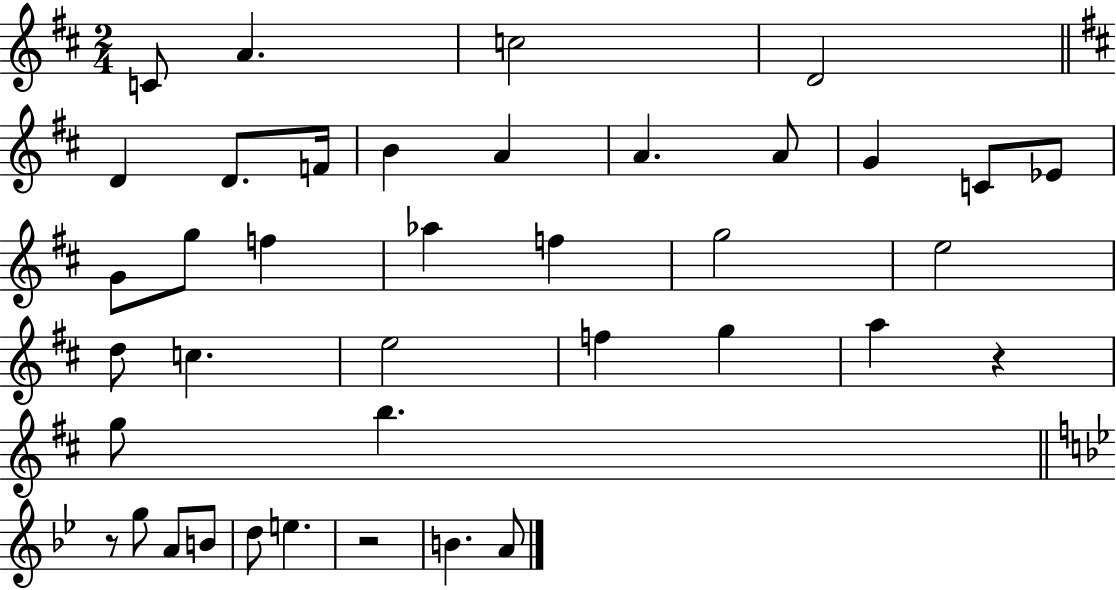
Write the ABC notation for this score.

X:1
T:
M:2/4
L:1/8
K:D
=C A3 | =c4 | D4 ||
K:Bm
D2 D3/2 =F/2 | B2 A2 | A3 A | G2 =C _E |
G g =f2 | _a2 =f2 | g4 | e4 |
d =c3 | e4 | =f2 g2 | a2 z2 |
g b3 ||
K:Bb
z g A =B | d =e3 | z4 | =B3 A |]